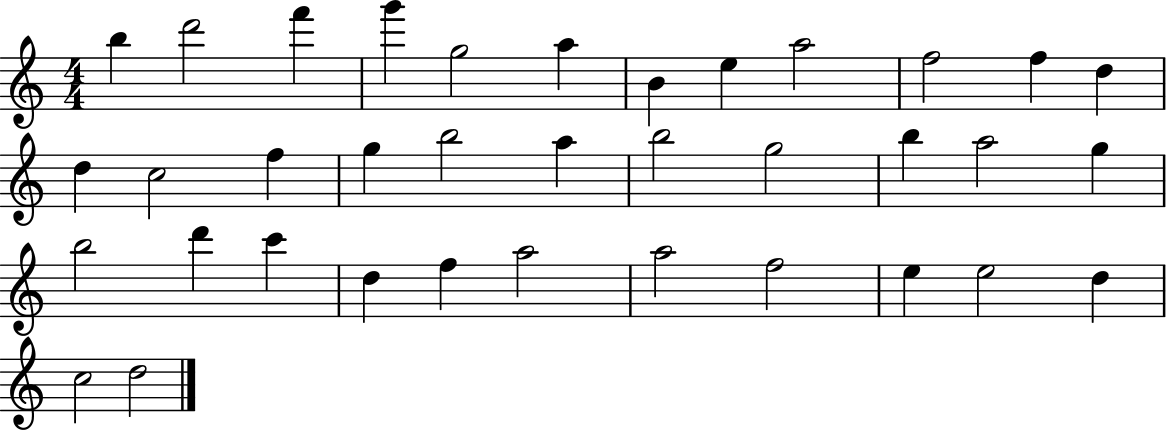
X:1
T:
M:4/4
L:1/8
K:C
b2 d'4 f'2 | g'2 g4 a2 | B2 e2 a4 | f4 f2 d2 |
d2 c4 f2 | g2 b4 a2 | b4 g4 | b2 a4 g2 |
b4 d'2 c'2 | d2 f2 a4 | a4 f4 | e2 e4 d2 |
c4 d4 |]